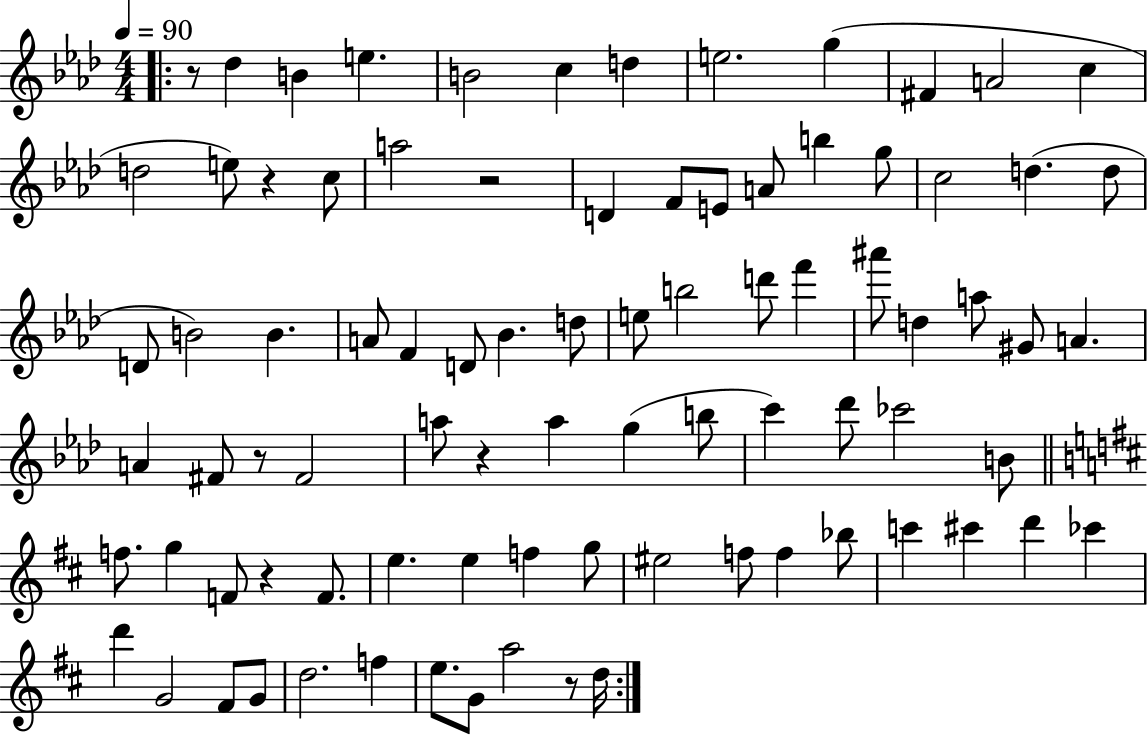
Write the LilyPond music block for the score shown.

{
  \clef treble
  \numericTimeSignature
  \time 4/4
  \key aes \major
  \tempo 4 = 90
  \repeat volta 2 { \bar ".|:" r8 des''4 b'4 e''4. | b'2 c''4 d''4 | e''2. g''4( | fis'4 a'2 c''4 | \break d''2 e''8) r4 c''8 | a''2 r2 | d'4 f'8 e'8 a'8 b''4 g''8 | c''2 d''4.( d''8 | \break d'8 b'2) b'4. | a'8 f'4 d'8 bes'4. d''8 | e''8 b''2 d'''8 f'''4 | ais'''8 d''4 a''8 gis'8 a'4. | \break a'4 fis'8 r8 fis'2 | a''8 r4 a''4 g''4( b''8 | c'''4) des'''8 ces'''2 b'8 | \bar "||" \break \key d \major f''8. g''4 f'8 r4 f'8. | e''4. e''4 f''4 g''8 | eis''2 f''8 f''4 bes''8 | c'''4 cis'''4 d'''4 ces'''4 | \break d'''4 g'2 fis'8 g'8 | d''2. f''4 | e''8. g'8 a''2 r8 d''16 | }
}